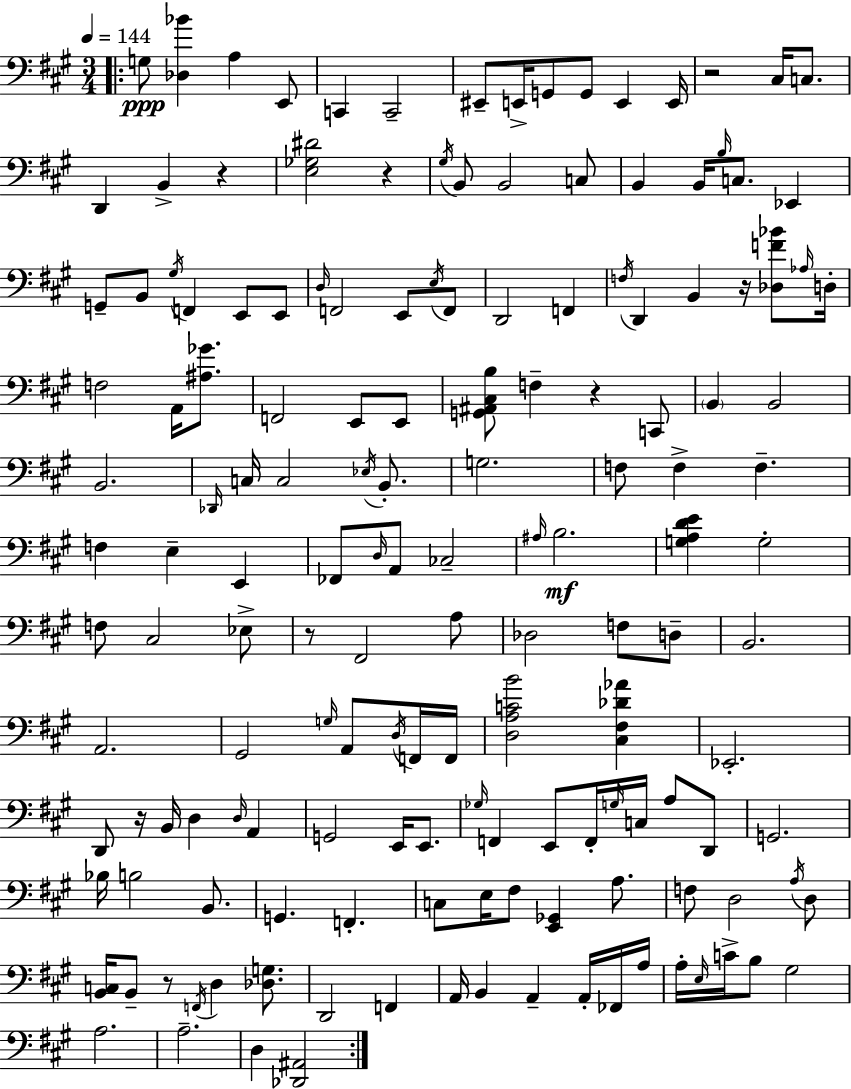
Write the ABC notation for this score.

X:1
T:
M:3/4
L:1/8
Q:1/4=144
K:A clef=bass
|: !ppp!=G, [_D,_B]2 A,2 E,, | =C,,2 !tenuto!=C,,4 | !tenuto!^E,, !accent!=E,,/2 =G,, =G,, =E,,2 =E,,/2 | z4 C,/2 =C,3/2 |
D,,2 !accent!B,,2 z2 | [E,_G,^D]4 z2 | {/G,/2} B,, B,,4 =C, | B,,2 B,,/2 {B,/2} =C,3/2 _E,,2 |
!tenuto!=G,, B,, {/^G,/2} =F,,2 E,, E,, | {D,/2} =F,,4 E,, {/E,/2} =F,, | D,,4 =F,,2 | {/=F,/2} D,,2 B,,2 z/2 [_D,=F_B] {_A,/2} .=D,/2 |
=F,4 A,,/2 [^A,_G]3/2 | =F,,4 E,, E,, | [=G,,^A,,C,B,] !tenuto!=F,2 z2 =C,, | B,,2 B,,4 |
B,,6 | {_D,,/2} =C,/2 =C,4 {/_E,/2} .B,,3/2 | =G,6 | =F, !accent!=F,2 !tenuto!=F,3 |
=F,2 !tenuto!E,2 E,,2 | _F,, {D,/2} A,, !tenuto!_C,4 | {^A,/2} !mf!B,6 | [=G,A,DE]2 .=G,4 |
=F, C,4 !accent!_E, | z F,,4 A, | _D,4 =F, !tenuto!=D, | B,,6 |
A,,6 | G,,4 {=G,/2} A,, {/D,/2} =F,,/2 =F,,/2 | [D,A,=CB]4 [^C,F,_D_A]2 | ._E,,6 |
D,, z/2 B,,/2 D,2 {D,/2} A,,2 | =G,,4 E,,/2 E,,3/2 | {_G,/2} =F,,2 E,, .=F,,/2 {=G,/2} =C,/2 A, D,, | =G,,6 |
_B,/2 =B,4 =B,,3/2 | =G,,3 .=F,,3 | =C, E,/2 F, [E,,_G,,]2 A,3/2 | =F, D,4 {/A,/2} D, |
[B,,=C,]/2 !tenuto!B,, z {/=F,,/2} D,2 [_D,=G,]3/2 | D,,4 =F,,2 | A,,/2 B,,2 !tenuto!A,,2 .A,,/2 _F,,/2 A,/2 | .A,/2 {E,/2} !accent!=C/2 B, G,4 |
A,6 | !tenuto!A,6 | D,2 [_D,,^A,,]4 :|